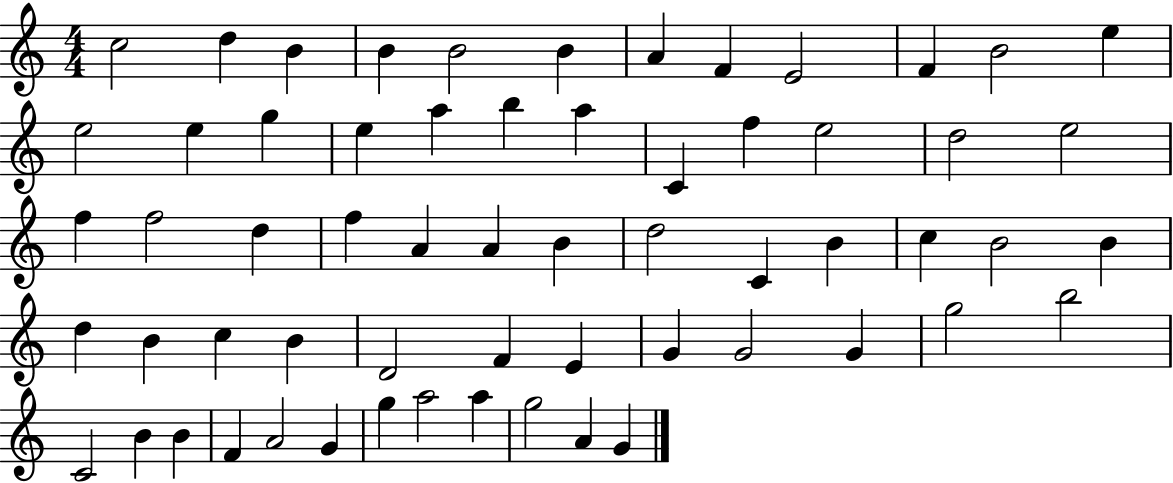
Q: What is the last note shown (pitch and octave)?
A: G4